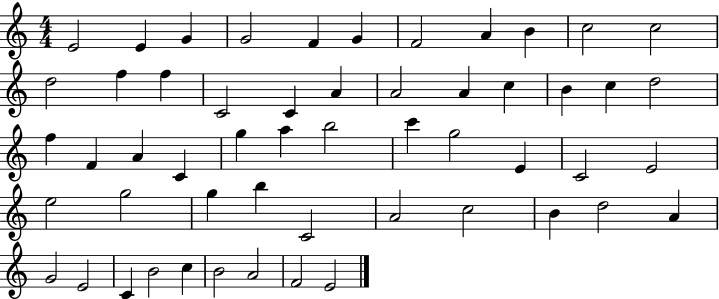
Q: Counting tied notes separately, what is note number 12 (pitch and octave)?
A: D5